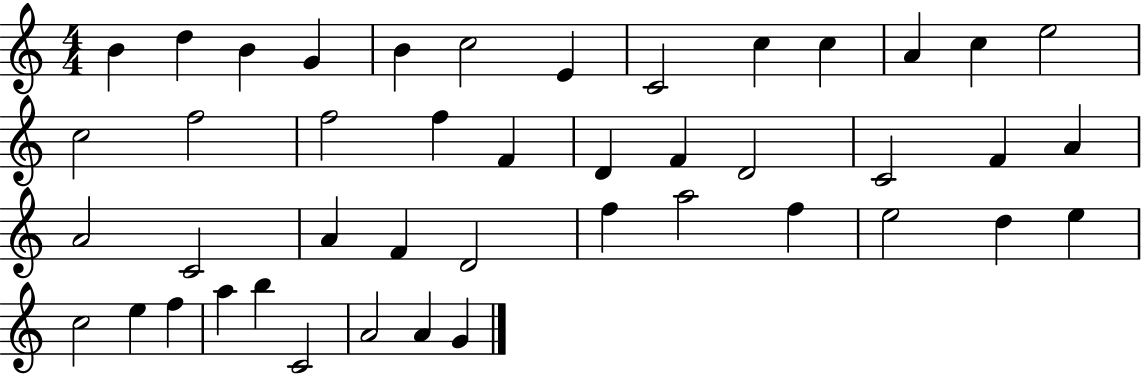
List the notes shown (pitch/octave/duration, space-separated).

B4/q D5/q B4/q G4/q B4/q C5/h E4/q C4/h C5/q C5/q A4/q C5/q E5/h C5/h F5/h F5/h F5/q F4/q D4/q F4/q D4/h C4/h F4/q A4/q A4/h C4/h A4/q F4/q D4/h F5/q A5/h F5/q E5/h D5/q E5/q C5/h E5/q F5/q A5/q B5/q C4/h A4/h A4/q G4/q